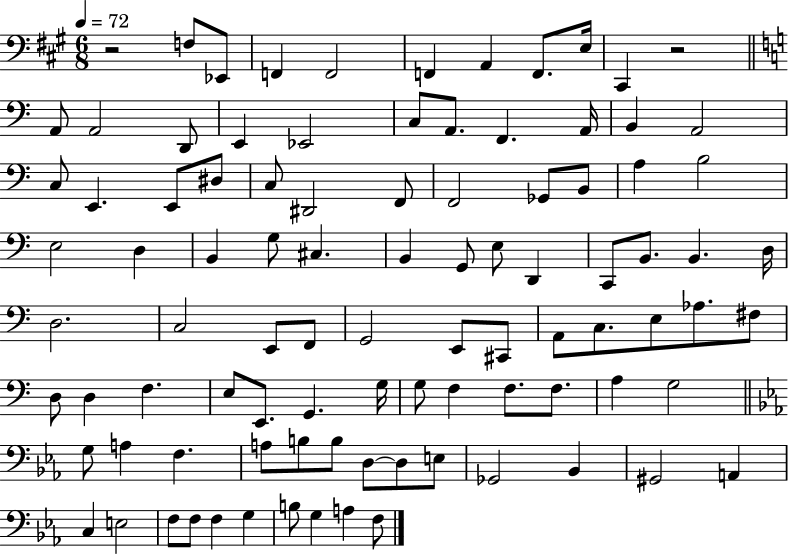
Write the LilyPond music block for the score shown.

{
  \clef bass
  \numericTimeSignature
  \time 6/8
  \key a \major
  \tempo 4 = 72
  r2 f8 ees,8 | f,4 f,2 | f,4 a,4 f,8. e16 | cis,4 r2 | \break \bar "||" \break \key c \major a,8 a,2 d,8 | e,4 ees,2 | c8 a,8. f,4. a,16 | b,4 a,2 | \break c8 e,4. e,8 dis8 | c8 dis,2 f,8 | f,2 ges,8 b,8 | a4 b2 | \break e2 d4 | b,4 g8 cis4. | b,4 g,8 e8 d,4 | c,8 b,8. b,4. d16 | \break d2. | c2 e,8 f,8 | g,2 e,8 cis,8 | a,8 c8. e8 aes8. fis8 | \break d8 d4 f4. | e8 e,8. g,4. g16 | g8 f4 f8. f8. | a4 g2 | \break \bar "||" \break \key c \minor g8 a4 f4. | a8 b8 b8 d8~ d8 e8 | ges,2 bes,4 | gis,2 a,4 | \break c4 e2 | f8 f8 f4 g4 | b8 g4 a4 f8 | \bar "|."
}